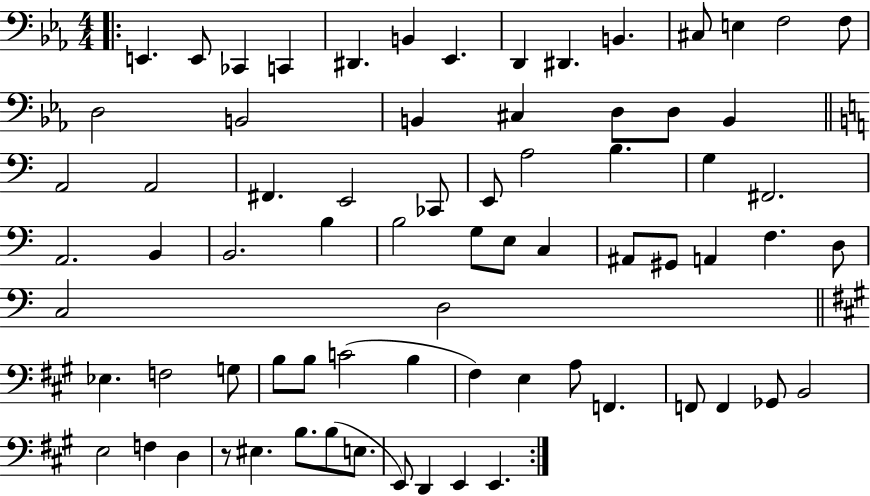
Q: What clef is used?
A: bass